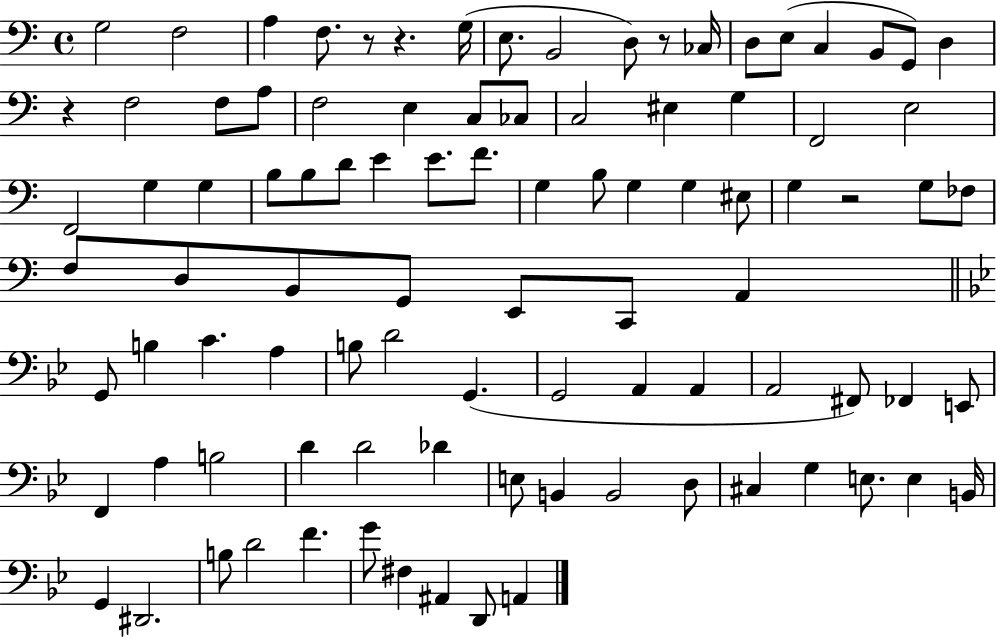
{
  \clef bass
  \time 4/4
  \defaultTimeSignature
  \key c \major
  g2 f2 | a4 f8. r8 r4. g16( | e8. b,2 d8) r8 ces16 | d8 e8( c4 b,8 g,8) d4 | \break r4 f2 f8 a8 | f2 e4 c8 ces8 | c2 eis4 g4 | f,2 e2 | \break f,2 g4 g4 | b8 b8 d'8 e'4 e'8. f'8. | g4 b8 g4 g4 eis8 | g4 r2 g8 fes8 | \break f8 d8 b,8 g,8 e,8 c,8 a,4 | \bar "||" \break \key bes \major g,8 b4 c'4. a4 | b8 d'2 g,4.( | g,2 a,4 a,4 | a,2 fis,8) fes,4 e,8 | \break f,4 a4 b2 | d'4 d'2 des'4 | e8 b,4 b,2 d8 | cis4 g4 e8. e4 b,16 | \break g,4 dis,2. | b8 d'2 f'4. | g'8 fis4 ais,4 d,8 a,4 | \bar "|."
}